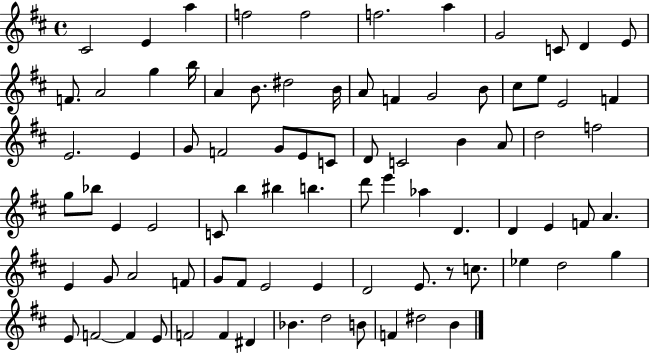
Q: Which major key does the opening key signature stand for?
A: D major